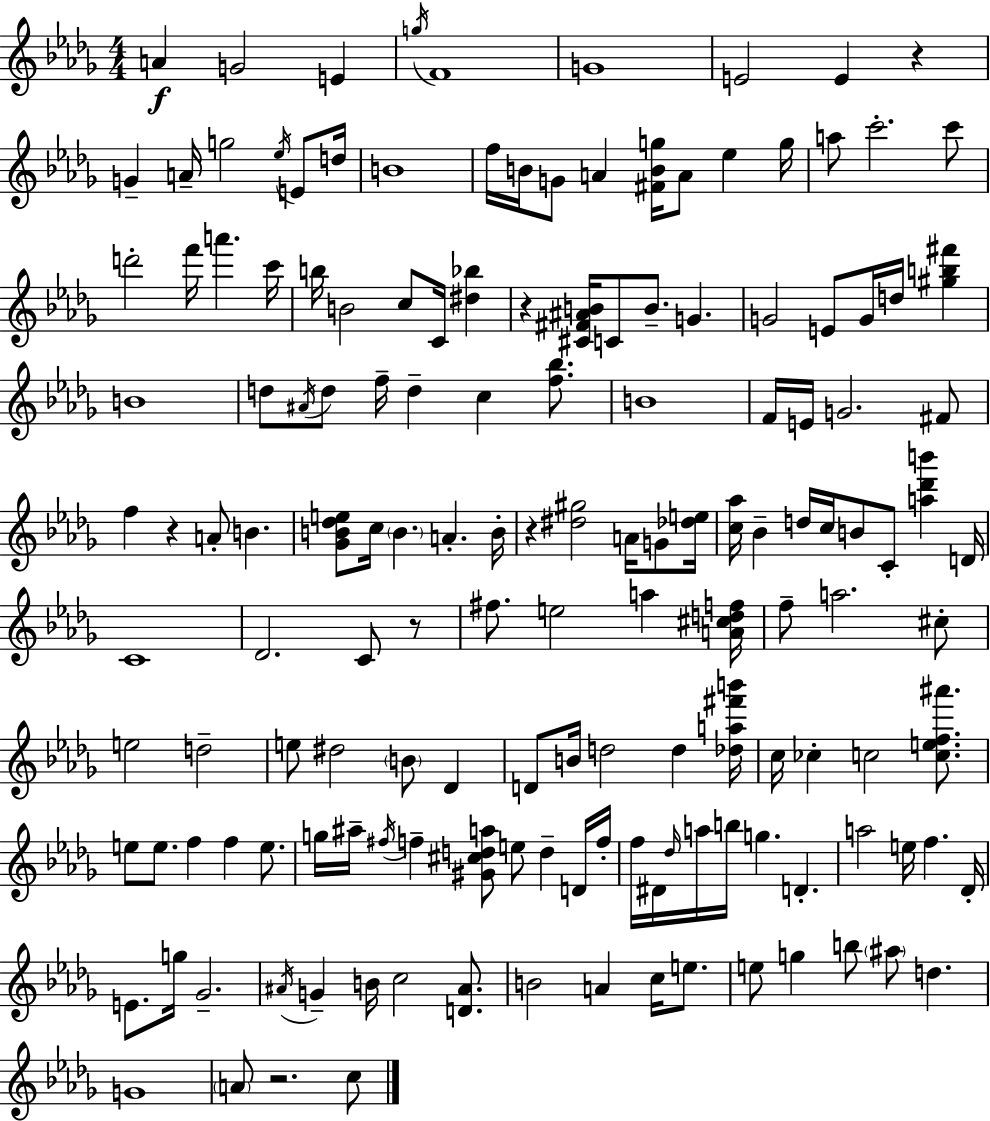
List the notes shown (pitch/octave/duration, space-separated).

A4/q G4/h E4/q {G5/s} F4/w G4/w E4/h E4/q R/q G4/q A4/s G5/h {Eb5/s} E4/e D5/s B4/w F5/s B4/s G4/e A4/q [F#4,B4,G5]/s A4/e Eb5/q G5/s A5/e C6/h. C6/e D6/h F6/s A6/q. C6/s B5/s B4/h C5/e C4/s [D#5,Bb5]/q R/q [C#4,F#4,A#4,B4]/s C4/e B4/e. G4/q. G4/h E4/e G4/s D5/s [G#5,B5,F#6]/q B4/w D5/e {A#4/s} D5/e F5/s D5/q C5/q [F5,Bb5]/e. B4/w F4/s E4/s G4/h. F#4/e F5/q R/q A4/e B4/q. [Gb4,B4,Db5,E5]/e C5/s B4/q. A4/q. B4/s R/q [D#5,G#5]/h A4/s G4/e [Db5,E5]/s [C5,Ab5]/s Bb4/q D5/s C5/s B4/e C4/e [A5,Db6,B6]/q D4/s C4/w Db4/h. C4/e R/e F#5/e. E5/h A5/q [A4,C#5,D5,F5]/s F5/e A5/h. C#5/e E5/h D5/h E5/e D#5/h B4/e Db4/q D4/e B4/s D5/h D5/q [Db5,A5,F#6,B6]/s C5/s Cb5/q C5/h [C5,E5,F5,A#6]/e. E5/e E5/e. F5/q F5/q E5/e. G5/s A#5/s {F#5/s} F5/q [G#4,C#5,D5,A5]/e E5/e D5/q D4/s F5/s F5/s D#4/s {Db5/s} A5/s B5/s G5/q. D4/q. A5/h E5/s F5/q. Db4/s E4/e. G5/s Gb4/h. {A#4/s} G4/q B4/s C5/h [D4,A#4]/e. B4/h A4/q C5/s E5/e. E5/e G5/q B5/e A#5/e D5/q. G4/w A4/e R/h. C5/e